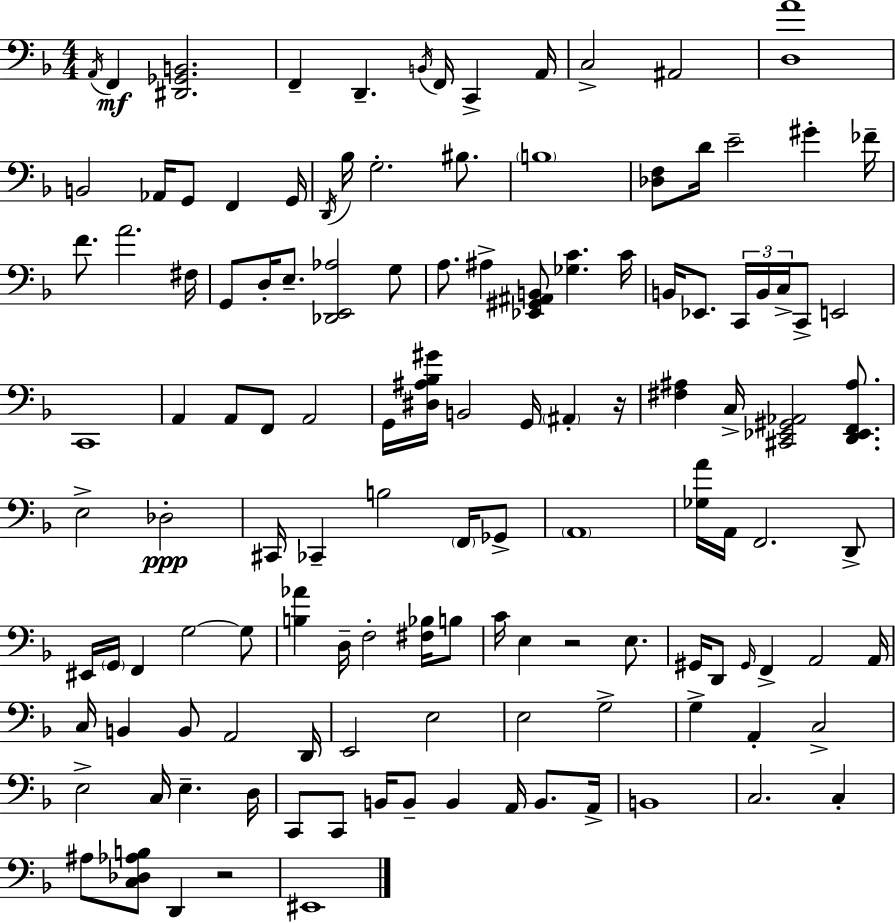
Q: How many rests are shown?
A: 3